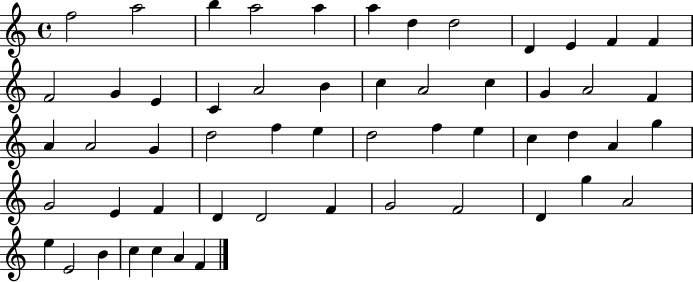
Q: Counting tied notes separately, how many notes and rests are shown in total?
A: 55